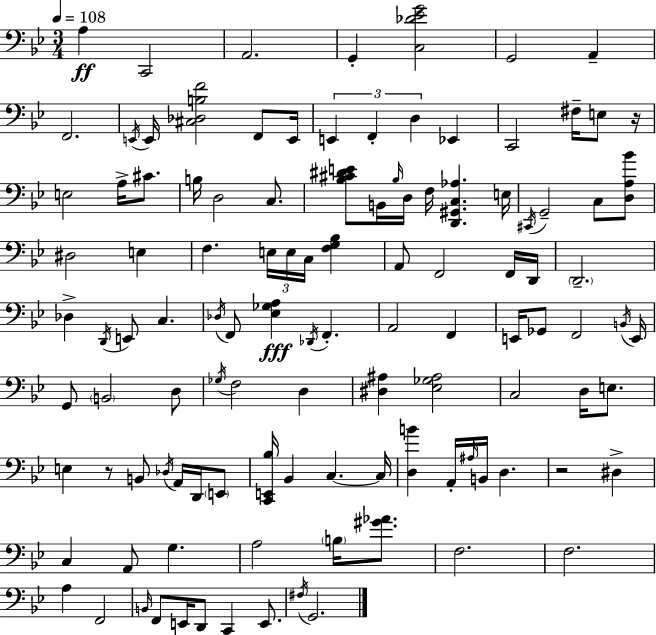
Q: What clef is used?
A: bass